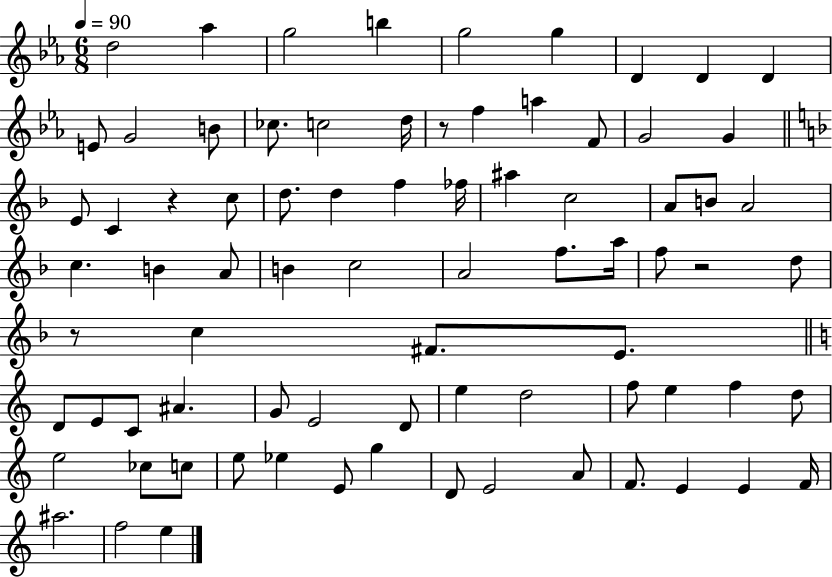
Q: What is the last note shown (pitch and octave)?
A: E5